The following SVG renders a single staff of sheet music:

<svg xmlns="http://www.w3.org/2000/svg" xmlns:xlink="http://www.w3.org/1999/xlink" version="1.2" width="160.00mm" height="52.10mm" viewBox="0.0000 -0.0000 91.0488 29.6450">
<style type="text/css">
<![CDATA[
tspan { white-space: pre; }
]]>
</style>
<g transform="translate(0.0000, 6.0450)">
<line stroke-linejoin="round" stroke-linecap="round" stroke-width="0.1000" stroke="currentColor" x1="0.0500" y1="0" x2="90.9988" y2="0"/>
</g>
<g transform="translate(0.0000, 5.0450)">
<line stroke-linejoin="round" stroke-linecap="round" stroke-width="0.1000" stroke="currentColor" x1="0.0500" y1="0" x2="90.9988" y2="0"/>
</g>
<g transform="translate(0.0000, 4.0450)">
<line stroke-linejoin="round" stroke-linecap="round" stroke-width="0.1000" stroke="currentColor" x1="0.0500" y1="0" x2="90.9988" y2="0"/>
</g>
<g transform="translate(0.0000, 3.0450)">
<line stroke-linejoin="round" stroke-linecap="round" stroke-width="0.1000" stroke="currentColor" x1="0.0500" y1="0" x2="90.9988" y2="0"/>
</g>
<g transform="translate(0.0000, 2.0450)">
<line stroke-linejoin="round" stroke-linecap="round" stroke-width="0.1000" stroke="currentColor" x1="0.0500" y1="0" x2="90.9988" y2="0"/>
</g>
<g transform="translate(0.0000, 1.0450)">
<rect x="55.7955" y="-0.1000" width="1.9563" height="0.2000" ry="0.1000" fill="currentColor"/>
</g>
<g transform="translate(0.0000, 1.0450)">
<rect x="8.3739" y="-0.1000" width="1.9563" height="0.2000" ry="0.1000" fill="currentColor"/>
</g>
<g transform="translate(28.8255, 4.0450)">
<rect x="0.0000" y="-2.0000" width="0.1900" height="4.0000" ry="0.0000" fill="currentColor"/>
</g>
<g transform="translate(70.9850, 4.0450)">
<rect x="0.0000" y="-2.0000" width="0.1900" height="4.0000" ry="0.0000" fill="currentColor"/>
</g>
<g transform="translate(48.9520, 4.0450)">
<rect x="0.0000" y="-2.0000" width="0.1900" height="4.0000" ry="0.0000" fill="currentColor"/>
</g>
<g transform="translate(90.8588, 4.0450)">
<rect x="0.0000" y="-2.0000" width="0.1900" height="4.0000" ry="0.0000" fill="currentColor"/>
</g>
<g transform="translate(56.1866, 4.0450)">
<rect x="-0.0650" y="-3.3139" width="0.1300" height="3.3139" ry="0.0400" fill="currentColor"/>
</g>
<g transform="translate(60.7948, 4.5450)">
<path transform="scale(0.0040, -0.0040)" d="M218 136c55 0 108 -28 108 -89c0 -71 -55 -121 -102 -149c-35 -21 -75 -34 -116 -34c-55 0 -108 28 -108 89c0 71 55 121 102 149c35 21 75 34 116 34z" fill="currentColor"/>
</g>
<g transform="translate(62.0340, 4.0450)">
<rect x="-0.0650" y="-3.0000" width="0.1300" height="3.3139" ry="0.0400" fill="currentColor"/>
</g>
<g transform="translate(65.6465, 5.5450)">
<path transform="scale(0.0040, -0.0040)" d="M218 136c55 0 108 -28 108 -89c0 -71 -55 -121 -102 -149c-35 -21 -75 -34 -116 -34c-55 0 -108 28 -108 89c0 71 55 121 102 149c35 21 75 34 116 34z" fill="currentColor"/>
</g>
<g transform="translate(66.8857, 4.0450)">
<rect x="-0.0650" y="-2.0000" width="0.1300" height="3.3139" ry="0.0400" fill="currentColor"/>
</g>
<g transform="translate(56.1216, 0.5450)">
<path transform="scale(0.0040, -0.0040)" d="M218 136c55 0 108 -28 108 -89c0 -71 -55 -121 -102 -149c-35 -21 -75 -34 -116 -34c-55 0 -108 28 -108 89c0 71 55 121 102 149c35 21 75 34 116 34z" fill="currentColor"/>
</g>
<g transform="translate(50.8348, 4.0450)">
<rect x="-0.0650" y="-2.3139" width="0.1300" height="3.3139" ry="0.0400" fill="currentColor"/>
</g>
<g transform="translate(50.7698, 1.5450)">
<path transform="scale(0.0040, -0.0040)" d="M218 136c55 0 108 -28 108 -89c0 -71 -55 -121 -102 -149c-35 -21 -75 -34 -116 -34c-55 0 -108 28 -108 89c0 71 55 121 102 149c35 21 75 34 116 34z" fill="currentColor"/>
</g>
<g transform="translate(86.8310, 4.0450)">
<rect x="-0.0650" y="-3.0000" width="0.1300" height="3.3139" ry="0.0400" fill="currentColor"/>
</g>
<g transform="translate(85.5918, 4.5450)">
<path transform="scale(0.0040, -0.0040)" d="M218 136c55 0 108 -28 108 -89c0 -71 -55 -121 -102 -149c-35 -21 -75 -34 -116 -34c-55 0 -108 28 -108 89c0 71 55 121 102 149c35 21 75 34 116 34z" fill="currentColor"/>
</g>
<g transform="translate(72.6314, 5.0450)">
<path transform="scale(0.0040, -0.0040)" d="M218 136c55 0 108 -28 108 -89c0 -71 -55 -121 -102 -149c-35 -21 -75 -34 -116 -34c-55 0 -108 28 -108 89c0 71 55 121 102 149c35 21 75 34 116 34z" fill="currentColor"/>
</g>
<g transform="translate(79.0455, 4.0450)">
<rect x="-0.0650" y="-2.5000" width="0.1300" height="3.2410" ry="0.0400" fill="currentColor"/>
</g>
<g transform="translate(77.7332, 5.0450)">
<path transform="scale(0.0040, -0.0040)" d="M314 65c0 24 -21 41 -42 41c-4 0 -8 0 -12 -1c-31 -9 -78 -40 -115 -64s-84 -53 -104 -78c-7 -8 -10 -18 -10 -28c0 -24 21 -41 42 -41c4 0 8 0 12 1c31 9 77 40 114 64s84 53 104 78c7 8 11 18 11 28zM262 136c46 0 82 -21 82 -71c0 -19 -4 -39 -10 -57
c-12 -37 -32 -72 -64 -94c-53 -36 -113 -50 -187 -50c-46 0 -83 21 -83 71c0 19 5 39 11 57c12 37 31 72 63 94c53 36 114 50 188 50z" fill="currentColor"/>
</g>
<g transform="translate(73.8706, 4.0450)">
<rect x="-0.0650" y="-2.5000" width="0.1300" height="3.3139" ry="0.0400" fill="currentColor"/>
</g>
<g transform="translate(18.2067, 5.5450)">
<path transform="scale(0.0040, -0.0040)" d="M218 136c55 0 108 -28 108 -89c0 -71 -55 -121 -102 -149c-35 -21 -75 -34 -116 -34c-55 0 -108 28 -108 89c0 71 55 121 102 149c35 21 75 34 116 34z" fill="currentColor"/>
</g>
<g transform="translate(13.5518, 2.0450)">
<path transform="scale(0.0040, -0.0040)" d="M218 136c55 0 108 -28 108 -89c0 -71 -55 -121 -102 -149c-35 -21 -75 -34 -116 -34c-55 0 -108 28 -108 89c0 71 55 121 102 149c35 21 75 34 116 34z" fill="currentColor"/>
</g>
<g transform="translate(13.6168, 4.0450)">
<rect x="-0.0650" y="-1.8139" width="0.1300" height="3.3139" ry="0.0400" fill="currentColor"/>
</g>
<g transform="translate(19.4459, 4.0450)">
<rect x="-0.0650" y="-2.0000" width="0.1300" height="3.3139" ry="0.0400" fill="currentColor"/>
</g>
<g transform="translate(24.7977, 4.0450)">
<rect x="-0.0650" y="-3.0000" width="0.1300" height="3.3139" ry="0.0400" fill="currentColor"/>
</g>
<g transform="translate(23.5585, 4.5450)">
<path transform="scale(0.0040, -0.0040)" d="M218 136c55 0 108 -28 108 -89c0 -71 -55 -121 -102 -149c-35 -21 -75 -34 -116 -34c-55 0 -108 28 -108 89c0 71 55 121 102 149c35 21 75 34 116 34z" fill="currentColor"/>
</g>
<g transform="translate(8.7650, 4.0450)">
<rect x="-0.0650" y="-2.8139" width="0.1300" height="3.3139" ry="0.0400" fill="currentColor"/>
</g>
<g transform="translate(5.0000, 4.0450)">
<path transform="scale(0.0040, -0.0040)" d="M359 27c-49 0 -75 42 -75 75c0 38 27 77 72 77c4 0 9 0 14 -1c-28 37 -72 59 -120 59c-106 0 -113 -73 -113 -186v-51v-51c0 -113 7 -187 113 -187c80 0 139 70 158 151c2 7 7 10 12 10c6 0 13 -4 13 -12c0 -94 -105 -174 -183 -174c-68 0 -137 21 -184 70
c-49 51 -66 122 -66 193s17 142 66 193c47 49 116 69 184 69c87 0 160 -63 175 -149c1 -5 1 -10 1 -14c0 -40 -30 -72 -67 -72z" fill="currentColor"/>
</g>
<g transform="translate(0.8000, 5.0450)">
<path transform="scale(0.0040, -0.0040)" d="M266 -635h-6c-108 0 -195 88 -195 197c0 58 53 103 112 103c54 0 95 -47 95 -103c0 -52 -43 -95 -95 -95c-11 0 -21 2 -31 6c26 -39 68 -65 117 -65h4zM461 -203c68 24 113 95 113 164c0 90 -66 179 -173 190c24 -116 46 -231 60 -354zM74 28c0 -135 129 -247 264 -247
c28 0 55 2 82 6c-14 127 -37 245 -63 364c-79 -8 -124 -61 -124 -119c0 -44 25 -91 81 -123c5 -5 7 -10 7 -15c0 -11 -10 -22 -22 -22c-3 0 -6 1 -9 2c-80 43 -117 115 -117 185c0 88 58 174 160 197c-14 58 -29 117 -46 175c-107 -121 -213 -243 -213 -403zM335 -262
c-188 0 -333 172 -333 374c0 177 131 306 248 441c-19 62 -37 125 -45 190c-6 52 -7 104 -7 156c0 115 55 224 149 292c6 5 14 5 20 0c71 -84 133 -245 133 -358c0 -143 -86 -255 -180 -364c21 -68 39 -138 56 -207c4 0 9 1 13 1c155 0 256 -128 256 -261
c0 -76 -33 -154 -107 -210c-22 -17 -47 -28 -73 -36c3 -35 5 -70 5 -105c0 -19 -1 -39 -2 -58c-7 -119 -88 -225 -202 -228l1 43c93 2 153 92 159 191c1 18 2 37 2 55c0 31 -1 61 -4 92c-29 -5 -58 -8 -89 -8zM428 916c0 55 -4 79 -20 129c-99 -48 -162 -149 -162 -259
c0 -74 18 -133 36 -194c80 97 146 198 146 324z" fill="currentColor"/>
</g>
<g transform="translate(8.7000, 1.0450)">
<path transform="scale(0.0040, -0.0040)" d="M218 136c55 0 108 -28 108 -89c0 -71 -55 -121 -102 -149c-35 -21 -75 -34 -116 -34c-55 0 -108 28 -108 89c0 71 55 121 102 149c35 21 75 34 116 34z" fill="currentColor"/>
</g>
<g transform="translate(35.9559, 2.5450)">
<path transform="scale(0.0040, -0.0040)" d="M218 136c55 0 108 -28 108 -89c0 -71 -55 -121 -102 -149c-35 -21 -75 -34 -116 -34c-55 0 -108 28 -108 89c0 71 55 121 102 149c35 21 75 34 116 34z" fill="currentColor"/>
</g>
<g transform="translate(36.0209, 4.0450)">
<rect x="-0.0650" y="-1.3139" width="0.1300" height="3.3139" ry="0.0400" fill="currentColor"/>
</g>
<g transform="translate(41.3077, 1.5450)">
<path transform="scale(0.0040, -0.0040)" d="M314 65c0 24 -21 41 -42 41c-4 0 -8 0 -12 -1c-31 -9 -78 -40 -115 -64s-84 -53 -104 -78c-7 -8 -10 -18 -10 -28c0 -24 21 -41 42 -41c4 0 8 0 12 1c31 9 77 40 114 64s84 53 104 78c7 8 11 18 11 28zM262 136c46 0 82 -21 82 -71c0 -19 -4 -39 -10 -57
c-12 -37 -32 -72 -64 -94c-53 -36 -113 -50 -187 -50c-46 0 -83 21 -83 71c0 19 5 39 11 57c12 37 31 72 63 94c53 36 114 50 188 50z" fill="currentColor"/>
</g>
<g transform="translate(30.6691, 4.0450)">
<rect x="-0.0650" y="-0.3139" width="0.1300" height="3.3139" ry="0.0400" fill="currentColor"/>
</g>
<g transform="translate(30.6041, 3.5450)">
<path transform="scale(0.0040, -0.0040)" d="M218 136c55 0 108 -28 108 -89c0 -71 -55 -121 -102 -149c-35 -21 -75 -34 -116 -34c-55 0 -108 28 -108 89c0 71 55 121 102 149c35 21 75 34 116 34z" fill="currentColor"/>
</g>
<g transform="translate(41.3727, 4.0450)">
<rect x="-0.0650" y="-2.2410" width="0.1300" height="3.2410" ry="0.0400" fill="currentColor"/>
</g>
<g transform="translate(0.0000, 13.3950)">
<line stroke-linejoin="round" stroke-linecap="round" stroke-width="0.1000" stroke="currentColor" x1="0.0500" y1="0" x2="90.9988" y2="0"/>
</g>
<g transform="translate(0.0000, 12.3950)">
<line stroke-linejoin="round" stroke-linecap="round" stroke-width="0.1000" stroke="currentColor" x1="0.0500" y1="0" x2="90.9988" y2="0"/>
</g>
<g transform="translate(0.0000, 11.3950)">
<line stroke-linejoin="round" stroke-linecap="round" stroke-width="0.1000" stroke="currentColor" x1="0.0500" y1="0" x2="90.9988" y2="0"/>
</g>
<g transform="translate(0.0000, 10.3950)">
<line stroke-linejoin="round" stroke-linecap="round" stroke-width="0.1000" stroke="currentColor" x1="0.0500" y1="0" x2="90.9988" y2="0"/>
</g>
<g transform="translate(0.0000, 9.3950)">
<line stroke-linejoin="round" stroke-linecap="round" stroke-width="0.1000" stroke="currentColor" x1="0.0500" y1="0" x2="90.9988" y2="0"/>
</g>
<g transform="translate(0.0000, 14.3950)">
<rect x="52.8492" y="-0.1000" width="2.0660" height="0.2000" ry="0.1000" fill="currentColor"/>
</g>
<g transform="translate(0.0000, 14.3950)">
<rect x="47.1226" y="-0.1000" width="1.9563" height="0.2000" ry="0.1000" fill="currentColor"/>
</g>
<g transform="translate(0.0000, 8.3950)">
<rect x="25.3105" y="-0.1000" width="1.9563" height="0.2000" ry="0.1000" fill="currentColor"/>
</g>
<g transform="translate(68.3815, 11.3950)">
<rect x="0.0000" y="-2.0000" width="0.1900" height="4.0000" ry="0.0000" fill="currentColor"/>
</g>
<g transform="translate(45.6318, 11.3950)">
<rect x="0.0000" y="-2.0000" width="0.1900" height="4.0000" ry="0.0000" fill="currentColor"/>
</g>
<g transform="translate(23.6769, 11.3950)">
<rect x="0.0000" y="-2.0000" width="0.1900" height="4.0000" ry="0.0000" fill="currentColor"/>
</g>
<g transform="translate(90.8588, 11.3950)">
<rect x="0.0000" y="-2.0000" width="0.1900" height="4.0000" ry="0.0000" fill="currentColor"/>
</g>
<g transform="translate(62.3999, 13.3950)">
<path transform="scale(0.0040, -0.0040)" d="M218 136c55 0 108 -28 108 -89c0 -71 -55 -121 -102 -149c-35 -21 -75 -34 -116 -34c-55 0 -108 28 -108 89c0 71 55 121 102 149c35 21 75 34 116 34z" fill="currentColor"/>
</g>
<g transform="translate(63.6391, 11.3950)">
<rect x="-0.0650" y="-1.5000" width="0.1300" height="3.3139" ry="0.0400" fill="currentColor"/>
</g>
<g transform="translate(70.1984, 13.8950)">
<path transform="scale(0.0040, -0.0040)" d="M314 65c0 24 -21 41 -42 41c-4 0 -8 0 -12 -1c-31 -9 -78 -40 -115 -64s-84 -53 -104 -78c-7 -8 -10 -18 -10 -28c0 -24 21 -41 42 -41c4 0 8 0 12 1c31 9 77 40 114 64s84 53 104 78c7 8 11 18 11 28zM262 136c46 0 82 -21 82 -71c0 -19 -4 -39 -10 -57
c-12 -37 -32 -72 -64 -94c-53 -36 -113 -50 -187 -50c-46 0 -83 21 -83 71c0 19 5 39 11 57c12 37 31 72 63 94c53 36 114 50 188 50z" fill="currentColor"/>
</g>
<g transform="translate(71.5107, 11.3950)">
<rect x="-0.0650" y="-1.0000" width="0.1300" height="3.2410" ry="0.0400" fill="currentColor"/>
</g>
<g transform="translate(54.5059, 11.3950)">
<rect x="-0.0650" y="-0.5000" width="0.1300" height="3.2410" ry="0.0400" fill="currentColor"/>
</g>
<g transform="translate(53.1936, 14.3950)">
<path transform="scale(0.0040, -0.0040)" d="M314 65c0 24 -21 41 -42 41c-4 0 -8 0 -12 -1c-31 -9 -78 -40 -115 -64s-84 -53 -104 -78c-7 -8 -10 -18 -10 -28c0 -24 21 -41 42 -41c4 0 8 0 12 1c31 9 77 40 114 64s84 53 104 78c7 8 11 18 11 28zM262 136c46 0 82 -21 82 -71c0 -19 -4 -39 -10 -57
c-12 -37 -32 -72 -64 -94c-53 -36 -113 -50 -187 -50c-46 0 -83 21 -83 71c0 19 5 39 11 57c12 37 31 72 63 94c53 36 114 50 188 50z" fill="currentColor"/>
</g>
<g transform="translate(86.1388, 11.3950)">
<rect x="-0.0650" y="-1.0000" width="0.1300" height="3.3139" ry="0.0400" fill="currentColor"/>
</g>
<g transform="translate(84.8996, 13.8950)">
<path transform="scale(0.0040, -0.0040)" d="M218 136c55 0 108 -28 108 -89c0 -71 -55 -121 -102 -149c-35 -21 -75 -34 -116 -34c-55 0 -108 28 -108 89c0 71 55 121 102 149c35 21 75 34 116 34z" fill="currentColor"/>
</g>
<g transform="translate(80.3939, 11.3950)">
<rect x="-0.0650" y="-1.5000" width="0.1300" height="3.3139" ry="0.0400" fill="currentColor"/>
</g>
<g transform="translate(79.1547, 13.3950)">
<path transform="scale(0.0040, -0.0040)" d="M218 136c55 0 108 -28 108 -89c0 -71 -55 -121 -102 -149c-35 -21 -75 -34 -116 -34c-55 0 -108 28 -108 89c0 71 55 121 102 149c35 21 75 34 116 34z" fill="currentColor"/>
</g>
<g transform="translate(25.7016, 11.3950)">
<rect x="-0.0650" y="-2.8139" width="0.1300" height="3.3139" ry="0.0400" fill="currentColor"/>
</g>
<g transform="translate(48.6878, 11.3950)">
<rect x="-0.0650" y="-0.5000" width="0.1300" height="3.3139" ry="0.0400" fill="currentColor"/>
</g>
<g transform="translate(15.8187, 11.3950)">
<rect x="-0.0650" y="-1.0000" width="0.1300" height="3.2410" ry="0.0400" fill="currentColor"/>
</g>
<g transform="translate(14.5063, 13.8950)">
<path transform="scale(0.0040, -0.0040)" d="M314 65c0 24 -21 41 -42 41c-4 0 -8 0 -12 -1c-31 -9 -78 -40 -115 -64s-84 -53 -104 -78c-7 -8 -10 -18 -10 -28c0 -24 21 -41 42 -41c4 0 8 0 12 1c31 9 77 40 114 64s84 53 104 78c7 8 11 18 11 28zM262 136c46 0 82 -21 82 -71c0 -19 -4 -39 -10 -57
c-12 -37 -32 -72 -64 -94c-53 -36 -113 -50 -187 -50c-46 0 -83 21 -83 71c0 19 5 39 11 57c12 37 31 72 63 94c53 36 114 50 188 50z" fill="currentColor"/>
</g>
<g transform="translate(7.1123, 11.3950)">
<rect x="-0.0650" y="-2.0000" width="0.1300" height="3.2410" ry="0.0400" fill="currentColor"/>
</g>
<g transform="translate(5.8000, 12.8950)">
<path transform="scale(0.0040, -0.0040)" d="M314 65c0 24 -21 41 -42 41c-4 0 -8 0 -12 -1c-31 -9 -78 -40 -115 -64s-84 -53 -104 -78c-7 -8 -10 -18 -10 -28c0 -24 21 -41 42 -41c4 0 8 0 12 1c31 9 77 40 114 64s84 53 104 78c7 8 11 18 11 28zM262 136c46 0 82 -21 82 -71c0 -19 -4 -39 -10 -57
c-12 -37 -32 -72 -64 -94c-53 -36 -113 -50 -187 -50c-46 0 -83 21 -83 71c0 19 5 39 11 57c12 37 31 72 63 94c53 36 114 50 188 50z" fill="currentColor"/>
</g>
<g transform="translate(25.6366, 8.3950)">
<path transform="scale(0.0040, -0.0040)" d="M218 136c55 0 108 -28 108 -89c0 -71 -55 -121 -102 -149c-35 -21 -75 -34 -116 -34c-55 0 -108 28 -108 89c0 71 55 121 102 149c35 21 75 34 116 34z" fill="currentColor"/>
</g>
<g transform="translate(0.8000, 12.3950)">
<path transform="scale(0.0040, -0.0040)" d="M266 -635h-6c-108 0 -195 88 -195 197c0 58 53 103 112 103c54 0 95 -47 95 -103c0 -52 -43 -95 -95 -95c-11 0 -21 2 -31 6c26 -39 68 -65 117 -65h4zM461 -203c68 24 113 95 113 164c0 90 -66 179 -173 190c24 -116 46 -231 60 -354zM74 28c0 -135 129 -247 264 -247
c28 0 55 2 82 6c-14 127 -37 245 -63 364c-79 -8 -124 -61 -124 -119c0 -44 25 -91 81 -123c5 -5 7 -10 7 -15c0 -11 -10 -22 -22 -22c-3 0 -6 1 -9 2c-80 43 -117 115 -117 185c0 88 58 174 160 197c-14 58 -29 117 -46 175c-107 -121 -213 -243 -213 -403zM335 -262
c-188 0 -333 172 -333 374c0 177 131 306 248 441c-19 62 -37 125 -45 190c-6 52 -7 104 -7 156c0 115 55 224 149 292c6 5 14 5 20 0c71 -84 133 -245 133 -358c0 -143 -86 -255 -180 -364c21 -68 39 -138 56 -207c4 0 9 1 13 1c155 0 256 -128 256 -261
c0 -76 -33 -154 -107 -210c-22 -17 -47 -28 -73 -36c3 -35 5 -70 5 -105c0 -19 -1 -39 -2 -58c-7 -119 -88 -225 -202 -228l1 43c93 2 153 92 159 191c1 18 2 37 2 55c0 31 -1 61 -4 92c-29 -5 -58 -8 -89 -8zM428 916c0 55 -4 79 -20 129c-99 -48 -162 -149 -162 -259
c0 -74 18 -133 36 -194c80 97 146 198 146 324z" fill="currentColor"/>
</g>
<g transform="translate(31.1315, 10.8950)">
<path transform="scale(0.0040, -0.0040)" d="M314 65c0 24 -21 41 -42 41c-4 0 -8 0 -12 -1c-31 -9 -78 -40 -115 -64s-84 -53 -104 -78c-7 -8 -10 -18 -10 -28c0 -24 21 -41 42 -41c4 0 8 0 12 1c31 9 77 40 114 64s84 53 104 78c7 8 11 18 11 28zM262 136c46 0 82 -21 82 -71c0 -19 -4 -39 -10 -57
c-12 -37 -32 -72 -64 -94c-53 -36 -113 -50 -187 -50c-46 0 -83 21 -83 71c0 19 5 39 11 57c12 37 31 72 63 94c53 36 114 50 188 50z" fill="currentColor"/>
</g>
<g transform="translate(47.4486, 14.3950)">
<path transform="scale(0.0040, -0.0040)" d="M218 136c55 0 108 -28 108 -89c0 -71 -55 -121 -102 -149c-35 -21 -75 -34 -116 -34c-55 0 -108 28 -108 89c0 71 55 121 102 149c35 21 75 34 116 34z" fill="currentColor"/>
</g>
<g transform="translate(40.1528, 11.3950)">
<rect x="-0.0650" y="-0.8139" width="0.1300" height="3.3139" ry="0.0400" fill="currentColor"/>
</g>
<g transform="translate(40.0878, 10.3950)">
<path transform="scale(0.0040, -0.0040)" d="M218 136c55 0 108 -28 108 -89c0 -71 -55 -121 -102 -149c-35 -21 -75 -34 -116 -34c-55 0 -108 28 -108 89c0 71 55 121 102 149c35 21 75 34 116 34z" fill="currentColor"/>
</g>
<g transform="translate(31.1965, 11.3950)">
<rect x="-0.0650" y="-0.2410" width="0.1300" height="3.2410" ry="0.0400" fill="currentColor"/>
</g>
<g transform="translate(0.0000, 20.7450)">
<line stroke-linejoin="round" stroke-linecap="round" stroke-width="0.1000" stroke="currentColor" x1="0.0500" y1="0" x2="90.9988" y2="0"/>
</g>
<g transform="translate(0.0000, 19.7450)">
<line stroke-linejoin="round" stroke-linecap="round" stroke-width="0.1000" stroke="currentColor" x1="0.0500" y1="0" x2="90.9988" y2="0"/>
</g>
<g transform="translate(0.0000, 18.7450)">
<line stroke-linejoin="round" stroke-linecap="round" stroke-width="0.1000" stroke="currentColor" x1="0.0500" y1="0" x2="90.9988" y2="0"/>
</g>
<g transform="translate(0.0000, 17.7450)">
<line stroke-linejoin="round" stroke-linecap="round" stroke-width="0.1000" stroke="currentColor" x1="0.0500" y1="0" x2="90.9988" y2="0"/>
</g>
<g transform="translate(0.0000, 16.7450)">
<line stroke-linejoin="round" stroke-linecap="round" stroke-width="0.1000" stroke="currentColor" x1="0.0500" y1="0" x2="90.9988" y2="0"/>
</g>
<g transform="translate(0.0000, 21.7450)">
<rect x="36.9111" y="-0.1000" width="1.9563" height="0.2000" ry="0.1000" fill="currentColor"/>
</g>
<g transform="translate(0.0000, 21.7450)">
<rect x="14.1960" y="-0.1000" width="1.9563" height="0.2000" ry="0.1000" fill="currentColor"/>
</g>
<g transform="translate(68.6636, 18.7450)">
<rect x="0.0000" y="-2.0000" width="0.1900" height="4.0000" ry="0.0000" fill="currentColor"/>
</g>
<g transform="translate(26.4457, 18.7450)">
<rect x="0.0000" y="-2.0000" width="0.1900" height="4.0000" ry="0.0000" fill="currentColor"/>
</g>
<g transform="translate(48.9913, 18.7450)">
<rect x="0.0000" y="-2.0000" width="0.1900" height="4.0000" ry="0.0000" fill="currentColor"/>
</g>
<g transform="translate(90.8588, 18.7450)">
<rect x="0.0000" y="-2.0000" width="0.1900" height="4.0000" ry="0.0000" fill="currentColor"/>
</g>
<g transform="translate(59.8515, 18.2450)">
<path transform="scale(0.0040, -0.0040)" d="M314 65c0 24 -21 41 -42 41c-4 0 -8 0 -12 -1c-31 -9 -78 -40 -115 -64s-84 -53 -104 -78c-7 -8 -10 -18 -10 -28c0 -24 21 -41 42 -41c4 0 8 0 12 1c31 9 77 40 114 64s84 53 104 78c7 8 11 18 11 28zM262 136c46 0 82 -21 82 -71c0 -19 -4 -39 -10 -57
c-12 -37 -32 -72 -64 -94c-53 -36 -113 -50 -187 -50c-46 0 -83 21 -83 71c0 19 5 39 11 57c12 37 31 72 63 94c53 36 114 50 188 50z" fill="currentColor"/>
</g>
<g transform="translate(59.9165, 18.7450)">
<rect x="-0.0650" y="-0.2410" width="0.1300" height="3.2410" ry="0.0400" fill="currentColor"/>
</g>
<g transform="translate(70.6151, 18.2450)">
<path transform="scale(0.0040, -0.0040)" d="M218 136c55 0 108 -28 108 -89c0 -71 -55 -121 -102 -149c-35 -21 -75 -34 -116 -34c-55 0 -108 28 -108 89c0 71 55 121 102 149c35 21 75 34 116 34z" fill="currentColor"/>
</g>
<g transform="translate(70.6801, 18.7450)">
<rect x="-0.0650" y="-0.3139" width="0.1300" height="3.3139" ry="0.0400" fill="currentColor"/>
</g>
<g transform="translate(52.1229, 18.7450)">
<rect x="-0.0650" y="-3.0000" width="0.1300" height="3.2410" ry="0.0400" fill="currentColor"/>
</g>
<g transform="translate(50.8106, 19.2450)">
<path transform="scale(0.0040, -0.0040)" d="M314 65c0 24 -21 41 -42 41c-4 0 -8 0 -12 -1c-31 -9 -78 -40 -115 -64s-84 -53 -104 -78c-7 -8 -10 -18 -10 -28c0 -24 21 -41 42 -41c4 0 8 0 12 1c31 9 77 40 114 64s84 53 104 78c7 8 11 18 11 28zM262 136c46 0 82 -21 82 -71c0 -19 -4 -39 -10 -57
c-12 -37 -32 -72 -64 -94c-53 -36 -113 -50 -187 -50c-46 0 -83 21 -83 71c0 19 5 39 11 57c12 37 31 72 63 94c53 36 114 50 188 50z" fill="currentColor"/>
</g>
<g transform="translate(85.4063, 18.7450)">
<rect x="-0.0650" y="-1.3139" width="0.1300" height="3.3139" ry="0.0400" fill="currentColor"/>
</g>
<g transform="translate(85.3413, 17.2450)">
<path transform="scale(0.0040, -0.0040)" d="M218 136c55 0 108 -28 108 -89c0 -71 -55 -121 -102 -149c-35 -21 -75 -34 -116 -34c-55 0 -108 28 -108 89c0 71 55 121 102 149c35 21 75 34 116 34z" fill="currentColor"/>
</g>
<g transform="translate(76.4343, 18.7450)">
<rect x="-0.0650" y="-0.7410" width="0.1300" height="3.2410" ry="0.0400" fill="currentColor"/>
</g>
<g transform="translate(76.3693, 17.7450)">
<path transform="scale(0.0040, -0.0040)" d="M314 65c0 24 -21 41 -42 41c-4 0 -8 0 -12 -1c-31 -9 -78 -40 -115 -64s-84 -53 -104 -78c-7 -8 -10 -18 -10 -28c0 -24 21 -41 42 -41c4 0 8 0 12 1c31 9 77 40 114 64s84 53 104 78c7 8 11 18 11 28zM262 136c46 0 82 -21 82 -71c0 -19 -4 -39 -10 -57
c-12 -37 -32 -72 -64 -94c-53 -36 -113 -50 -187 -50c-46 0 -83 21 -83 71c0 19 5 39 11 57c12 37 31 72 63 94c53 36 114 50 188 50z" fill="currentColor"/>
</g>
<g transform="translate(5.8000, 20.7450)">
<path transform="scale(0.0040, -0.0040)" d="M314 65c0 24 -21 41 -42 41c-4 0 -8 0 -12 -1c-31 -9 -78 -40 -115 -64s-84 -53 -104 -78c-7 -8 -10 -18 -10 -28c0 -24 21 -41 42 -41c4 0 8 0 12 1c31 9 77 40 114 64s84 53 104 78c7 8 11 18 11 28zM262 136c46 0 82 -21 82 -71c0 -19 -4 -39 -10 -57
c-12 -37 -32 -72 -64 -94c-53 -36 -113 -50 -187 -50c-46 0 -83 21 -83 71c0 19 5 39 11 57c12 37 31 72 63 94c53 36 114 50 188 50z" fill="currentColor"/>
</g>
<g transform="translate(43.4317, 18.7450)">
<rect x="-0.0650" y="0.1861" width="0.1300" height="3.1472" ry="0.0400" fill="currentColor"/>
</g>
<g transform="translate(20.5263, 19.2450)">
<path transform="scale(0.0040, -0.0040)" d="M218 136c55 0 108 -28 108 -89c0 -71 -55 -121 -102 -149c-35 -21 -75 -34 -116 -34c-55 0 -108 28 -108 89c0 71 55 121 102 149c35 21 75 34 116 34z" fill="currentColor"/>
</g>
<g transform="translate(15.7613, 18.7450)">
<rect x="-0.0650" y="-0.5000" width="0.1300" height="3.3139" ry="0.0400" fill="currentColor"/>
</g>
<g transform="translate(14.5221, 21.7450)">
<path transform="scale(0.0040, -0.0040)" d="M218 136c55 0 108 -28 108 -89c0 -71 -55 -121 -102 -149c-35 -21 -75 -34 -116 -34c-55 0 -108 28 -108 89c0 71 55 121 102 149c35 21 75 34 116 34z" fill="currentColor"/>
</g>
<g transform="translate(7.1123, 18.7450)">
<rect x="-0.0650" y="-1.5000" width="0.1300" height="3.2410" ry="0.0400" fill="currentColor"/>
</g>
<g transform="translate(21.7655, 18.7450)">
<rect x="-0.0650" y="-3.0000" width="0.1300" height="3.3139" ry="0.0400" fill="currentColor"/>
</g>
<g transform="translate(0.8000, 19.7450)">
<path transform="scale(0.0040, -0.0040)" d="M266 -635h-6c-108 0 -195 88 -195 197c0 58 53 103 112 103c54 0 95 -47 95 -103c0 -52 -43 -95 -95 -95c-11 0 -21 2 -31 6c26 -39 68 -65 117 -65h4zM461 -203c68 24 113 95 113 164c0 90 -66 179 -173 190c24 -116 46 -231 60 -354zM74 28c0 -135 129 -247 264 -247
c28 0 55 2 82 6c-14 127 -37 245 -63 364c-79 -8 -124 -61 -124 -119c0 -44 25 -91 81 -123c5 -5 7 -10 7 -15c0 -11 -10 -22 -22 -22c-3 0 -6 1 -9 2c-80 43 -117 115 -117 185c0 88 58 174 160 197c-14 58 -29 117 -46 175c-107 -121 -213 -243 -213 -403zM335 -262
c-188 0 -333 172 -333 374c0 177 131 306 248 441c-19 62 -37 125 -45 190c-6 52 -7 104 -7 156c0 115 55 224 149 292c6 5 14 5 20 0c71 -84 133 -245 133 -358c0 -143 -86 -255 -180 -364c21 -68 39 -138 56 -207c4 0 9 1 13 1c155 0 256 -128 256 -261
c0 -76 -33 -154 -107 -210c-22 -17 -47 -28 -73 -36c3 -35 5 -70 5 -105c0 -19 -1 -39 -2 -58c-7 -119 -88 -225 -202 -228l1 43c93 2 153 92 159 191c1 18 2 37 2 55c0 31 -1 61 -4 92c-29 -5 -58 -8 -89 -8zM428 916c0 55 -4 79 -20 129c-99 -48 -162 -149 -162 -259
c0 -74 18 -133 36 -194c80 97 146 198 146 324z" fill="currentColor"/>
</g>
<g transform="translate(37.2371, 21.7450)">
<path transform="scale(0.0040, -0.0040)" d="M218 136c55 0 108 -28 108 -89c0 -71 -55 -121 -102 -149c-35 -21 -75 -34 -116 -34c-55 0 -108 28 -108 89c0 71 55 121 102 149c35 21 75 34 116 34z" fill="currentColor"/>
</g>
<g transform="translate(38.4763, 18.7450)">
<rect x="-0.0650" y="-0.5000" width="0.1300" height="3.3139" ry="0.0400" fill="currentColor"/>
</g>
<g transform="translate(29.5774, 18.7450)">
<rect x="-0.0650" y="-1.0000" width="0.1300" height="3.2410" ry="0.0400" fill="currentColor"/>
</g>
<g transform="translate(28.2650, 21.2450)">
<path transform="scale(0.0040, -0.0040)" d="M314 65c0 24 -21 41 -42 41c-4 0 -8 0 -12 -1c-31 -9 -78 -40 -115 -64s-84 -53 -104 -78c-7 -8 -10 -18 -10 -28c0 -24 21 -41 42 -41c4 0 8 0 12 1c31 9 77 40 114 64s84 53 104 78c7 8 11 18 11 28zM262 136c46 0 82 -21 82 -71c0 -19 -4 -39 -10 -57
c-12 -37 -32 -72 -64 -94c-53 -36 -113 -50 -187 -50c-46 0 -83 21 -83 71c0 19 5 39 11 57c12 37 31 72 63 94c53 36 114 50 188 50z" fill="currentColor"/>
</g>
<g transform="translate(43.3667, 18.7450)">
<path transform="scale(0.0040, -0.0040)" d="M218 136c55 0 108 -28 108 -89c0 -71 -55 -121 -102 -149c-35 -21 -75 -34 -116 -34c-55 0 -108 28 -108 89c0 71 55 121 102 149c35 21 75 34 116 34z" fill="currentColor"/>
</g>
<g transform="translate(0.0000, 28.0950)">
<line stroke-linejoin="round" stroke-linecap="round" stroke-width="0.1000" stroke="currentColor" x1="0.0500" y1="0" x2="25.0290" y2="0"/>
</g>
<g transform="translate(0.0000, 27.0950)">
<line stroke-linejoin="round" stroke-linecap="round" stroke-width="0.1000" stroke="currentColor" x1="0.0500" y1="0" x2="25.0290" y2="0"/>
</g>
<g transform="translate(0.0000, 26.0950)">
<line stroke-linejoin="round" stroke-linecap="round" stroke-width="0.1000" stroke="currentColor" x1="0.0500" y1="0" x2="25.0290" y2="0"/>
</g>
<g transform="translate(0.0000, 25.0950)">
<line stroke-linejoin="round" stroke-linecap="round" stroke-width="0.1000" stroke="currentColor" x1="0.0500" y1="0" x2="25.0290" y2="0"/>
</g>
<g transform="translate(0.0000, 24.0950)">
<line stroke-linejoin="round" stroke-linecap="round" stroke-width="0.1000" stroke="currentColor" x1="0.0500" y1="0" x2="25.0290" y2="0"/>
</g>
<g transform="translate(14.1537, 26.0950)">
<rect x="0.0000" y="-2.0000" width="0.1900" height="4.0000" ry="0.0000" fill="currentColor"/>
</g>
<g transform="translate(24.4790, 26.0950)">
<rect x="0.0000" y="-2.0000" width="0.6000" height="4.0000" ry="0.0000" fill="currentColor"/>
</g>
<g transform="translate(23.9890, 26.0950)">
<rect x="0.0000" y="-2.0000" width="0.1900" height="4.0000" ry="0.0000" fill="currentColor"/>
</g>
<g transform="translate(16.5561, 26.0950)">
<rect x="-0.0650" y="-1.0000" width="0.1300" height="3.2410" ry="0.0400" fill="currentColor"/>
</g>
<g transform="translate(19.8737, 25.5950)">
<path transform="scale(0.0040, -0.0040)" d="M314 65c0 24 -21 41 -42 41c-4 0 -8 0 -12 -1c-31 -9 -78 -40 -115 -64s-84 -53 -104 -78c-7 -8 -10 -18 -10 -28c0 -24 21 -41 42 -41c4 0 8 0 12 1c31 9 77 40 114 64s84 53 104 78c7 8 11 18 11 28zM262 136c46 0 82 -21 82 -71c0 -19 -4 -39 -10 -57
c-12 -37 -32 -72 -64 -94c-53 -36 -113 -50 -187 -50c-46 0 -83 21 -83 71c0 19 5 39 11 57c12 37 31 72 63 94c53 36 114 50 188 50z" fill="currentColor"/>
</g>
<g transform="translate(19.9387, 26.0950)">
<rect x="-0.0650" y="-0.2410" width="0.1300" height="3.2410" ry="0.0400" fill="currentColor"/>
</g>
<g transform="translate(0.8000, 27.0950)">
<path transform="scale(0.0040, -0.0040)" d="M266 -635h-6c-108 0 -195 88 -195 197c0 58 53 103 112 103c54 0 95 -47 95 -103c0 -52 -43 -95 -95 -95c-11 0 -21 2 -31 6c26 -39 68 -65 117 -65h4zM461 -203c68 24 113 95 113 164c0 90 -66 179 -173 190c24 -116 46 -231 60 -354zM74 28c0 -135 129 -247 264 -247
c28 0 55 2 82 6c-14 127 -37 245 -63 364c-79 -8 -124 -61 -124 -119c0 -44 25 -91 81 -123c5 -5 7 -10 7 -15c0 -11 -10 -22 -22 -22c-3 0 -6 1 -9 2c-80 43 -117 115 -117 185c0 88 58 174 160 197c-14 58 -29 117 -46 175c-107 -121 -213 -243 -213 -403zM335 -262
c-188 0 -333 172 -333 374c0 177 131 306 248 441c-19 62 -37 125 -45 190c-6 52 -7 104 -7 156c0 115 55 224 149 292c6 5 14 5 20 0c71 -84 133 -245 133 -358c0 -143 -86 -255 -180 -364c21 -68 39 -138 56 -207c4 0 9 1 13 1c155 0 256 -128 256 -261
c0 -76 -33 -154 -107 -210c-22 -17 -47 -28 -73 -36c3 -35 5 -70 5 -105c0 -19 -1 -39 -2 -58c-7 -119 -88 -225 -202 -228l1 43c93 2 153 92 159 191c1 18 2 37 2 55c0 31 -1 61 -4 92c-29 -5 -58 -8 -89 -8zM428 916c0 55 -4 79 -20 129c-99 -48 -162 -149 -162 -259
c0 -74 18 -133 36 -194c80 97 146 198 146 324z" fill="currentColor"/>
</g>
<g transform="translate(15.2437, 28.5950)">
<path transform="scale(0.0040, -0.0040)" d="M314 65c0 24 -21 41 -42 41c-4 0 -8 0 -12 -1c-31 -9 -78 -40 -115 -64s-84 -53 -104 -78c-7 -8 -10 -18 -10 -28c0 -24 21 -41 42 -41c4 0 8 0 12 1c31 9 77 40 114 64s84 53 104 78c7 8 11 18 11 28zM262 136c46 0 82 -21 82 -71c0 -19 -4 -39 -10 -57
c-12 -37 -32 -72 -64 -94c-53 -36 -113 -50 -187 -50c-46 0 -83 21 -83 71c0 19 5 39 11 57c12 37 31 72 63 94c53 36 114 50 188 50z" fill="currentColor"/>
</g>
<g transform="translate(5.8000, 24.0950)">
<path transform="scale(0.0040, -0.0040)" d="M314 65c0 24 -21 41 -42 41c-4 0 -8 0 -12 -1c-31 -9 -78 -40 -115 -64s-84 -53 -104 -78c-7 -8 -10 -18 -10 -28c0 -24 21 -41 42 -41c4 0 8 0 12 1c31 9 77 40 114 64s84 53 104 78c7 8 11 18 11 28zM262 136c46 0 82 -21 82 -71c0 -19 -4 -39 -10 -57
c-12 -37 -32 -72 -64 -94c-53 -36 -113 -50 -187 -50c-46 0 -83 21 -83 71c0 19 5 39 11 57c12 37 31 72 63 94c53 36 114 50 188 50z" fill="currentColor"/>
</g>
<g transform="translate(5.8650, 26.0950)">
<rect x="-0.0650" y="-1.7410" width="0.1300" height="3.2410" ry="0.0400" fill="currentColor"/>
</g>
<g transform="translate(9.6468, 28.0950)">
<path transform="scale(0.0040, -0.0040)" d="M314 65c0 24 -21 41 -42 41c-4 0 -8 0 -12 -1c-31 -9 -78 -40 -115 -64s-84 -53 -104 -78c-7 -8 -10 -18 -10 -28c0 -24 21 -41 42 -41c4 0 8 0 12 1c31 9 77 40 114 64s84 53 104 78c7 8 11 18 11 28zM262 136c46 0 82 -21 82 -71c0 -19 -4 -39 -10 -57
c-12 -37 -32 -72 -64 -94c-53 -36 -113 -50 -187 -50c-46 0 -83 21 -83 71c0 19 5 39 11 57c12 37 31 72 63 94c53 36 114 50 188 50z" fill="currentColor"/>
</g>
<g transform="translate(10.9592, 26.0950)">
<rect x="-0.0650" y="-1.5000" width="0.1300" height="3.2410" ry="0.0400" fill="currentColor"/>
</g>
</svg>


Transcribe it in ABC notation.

X:1
T:
M:C
L:1/8
K:C
a2 f2 F2 A2 | c2 e2 g4 | g2 b2 A2 F2 | G2 G4 A2 |
F4 D4 | a2 c4 d2 | C2 C4 E2 | D4 E2 D2 |
E4 C2 A2 | D4 C2 B2 | A4 c4 | c2 d4 e2 |
f4 E4 | D4 c4 |]